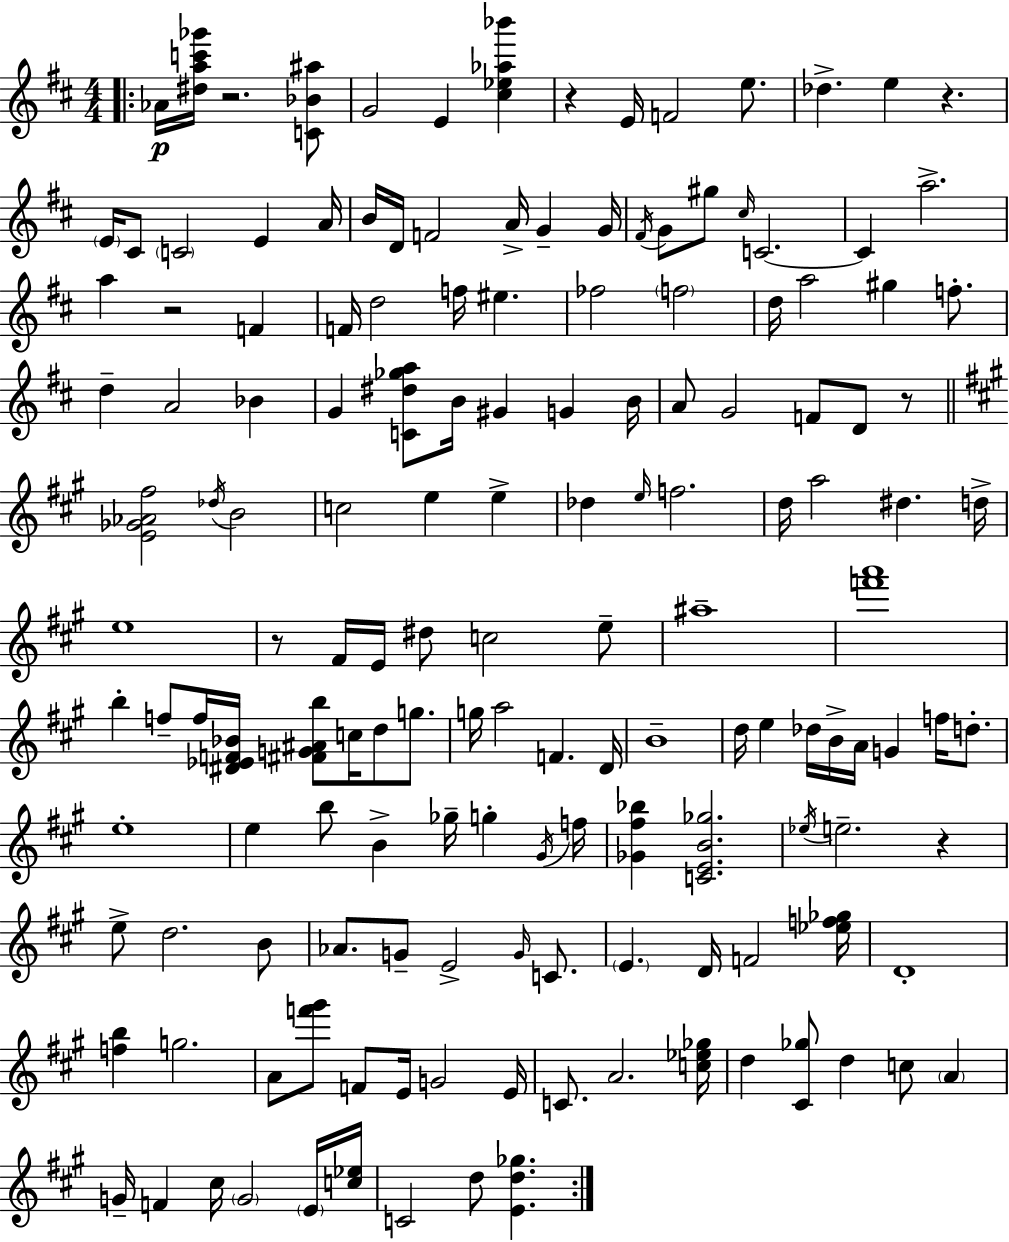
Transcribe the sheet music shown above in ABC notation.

X:1
T:
M:4/4
L:1/8
K:D
|: !p!_A/2 [^d=a=c'_g']/2 z6 [=C_B^a] | G4 E2 [c_e_a_b']2 | z2 E/2 =F4 e3/2 | !accent!_d3 e2 z3 |
E/2 C =C4 E2 A/2 | B/2 D/2 =F4 !accent!A/2 !tenuto!G2 G/2 | {/F/2} G ^g {c/2} =C6- | =C2 !accent!a6 |
a2 z4 =F2 | =F/2 d4 =f/2 ^e3 | _f4 =f4 | d/2 a4 ^g2 .=f3/2 |
!tenuto!d2 A4 _B2 | G2 [=C^d_ga] B/2 ^G2 =G2 B/2 | A G4 =F D z ||
K:A
[E_G_Af]4 {/_d/2} B4 | =c4 e2 !accent!e2 | _d2 {e/2} =f6 | d/2 a4 ^d3 !accent!=d/2 |
e8 | z F/2 E/2 ^d =c4 !tenuto!e | !tenuto!^a8 | [=f'a']8 |
.b2 !tenuto!=f =f/2 [^D_E=F_B]/2 [^F=G^A=b] =c/2 =d =g3/2 | =g/2 a4 =F3 D/2 | !tenuto!B8 | d/2 e2 _d/2 !accent!B/2 A/2 =G2 =f/2 .=d3/2 |
.e8 | e2 b !accent!B2 !tenuto!_g/2 .=g2 {/^G/2} =f/2 | [_Gf_b]2 [=CE=B_g]6 | {/_e/2} !tenuto!=e6 z2 |
!accent!e d6 B | _A3/2 !tenuto!=G !accent!E4 {=G/2} =C3/2 | E3 D/2 =F4 [_e=f_g]/2 | .D8 |
[=fb]2 =g6 | A [=f'g'] =F E/2 =G4 E/2 | =C3/2 A6 [=c_e_g]/2 | d2 [C_g] d2 =c A2 |
!tenuto!=G/2 =F2 c/2 =G4 E/2 [=c_e]/2 | =C4 d [Ed_g]3 :|